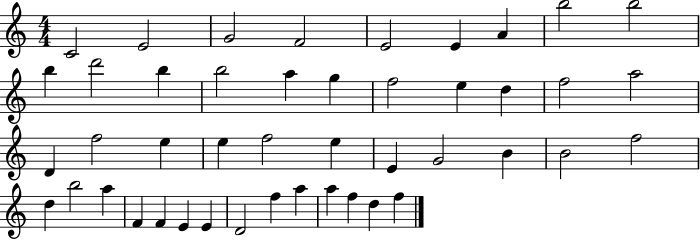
X:1
T:
M:4/4
L:1/8
K:C
C4 E4 | G4 F4 | E4 E2 A2 | b4 b4 |
b2 d'4 b2 | b4 a2 g2 | f4 e2 d2 | f4 a4 |
D2 f4 e2 | e2 f4 e2 | E2 G4 B2 | B4 f4 |
d2 b4 a2 | F2 F2 E2 E2 | D4 f2 a2 | a2 f2 d2 f2 |]